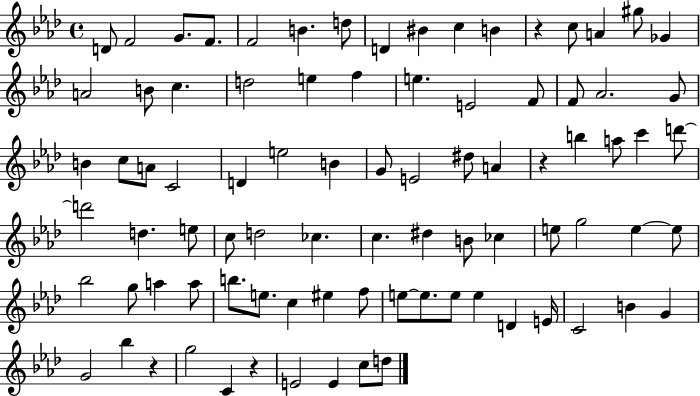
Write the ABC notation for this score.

X:1
T:
M:C
L:1/8
K:Ab
=D F4 G3/2 F3/2 | F4 =B3 =d | =D2 ^B2 c2 =B2 | z2 c =A2 ^g _G2 |
=A4 =B c3 | =d4 =e2 f2 | =e3 =E4 F | F A6 G |
=B2 c =A C4 | =D2 =e4 =B2 | G =E4 ^d =A2 | z2 =b2 =a c'2 =d'- |
=d'4 =d3 =e | c =d4 _c3 | c3 ^d2 =B _c2 | =e g4 =e2- =e |
b4 g =a2 =a | =b3/2 =e3/2 c2 ^e2 f | =e- =e3/2 =e =e2 =D2 =E/2 | C4 =B2 G2 |
G4 b2 z2 | g4 C2 z2 | =E4 =E2 c =d |]